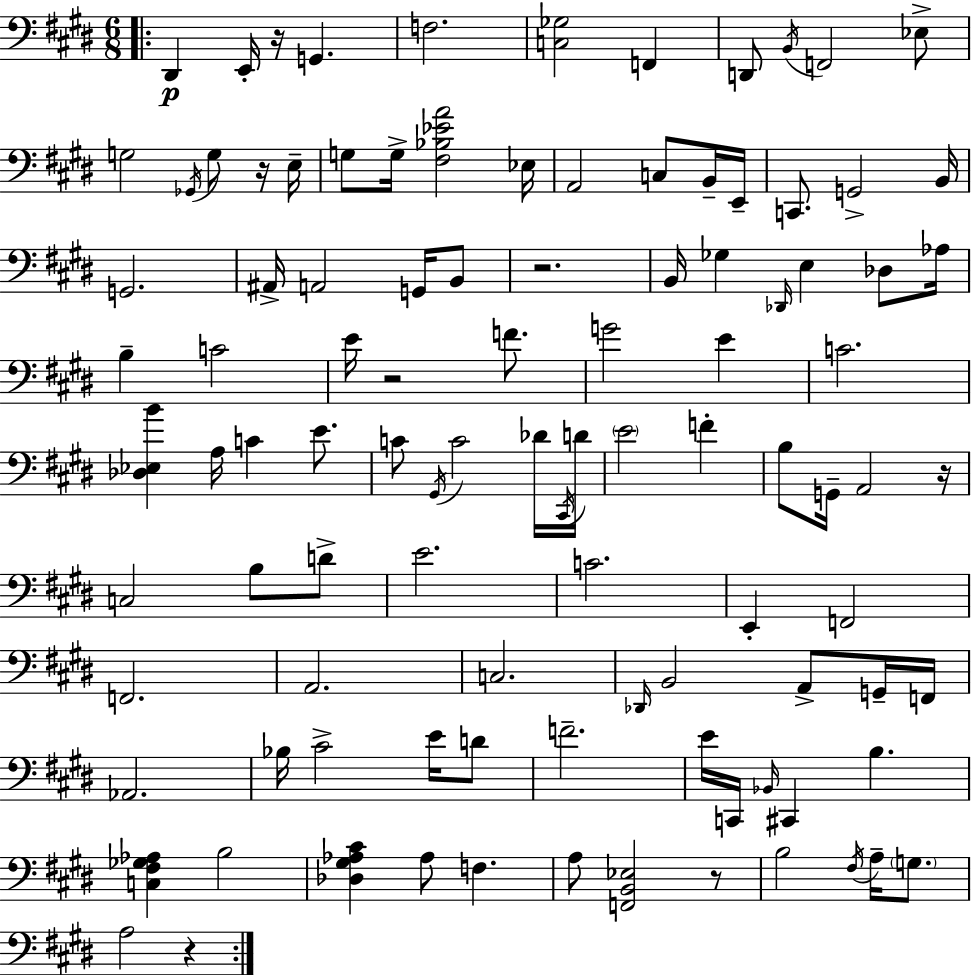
D#2/q E2/s R/s G2/q. F3/h. [C3,Gb3]/h F2/q D2/e {B2/s} F2/h Eb3/e G3/h {Gb2/s} G3/e R/s E3/s G3/e G3/s [F#3,Bb3,Eb4,A4]/h Eb3/s A2/h C3/e B2/s E2/s C2/e. G2/h B2/s G2/h. A#2/s A2/h G2/s B2/e R/h. B2/s Gb3/q {Db2/s} E3/q Db3/e Ab3/s B3/q C4/h E4/s R/h F4/e. G4/h E4/q C4/h. [Db3,Eb3,B4]/q A3/s C4/q E4/e. C4/e {G#2/s} C4/h Db4/s {C#2/s} D4/s E4/h F4/q B3/e G2/s A2/h R/s C3/h B3/e D4/e E4/h. C4/h. E2/q F2/h F2/h. A2/h. C3/h. {Db2/s} B2/h A2/e G2/s F2/s Ab2/h. Bb3/s C#4/h E4/s D4/e F4/h. E4/s C2/s {Bb2/s} C#2/q B3/q. [C3,F#3,Gb3,Ab3]/q B3/h [Db3,G#3,Ab3,C#4]/q Ab3/e F3/q. A3/e [F2,B2,Eb3]/h R/e B3/h {F#3/s} A3/s G3/e. A3/h R/q